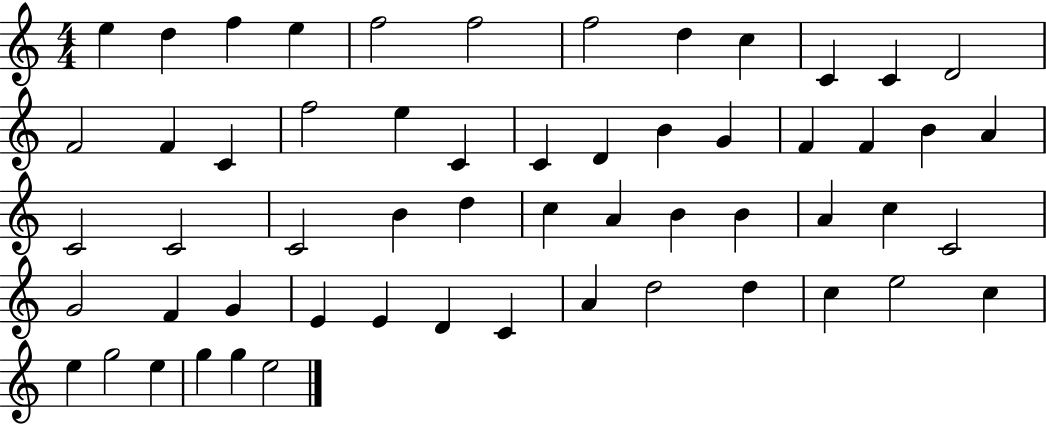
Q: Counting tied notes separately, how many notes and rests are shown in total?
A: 57